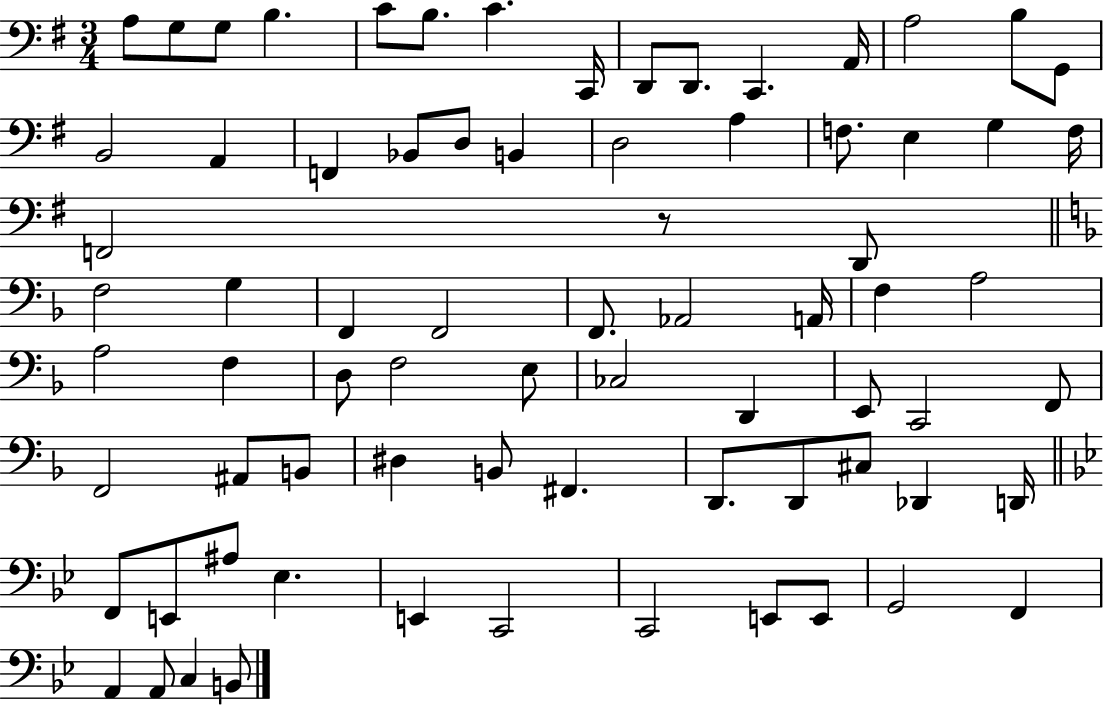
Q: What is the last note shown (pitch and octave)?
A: B2